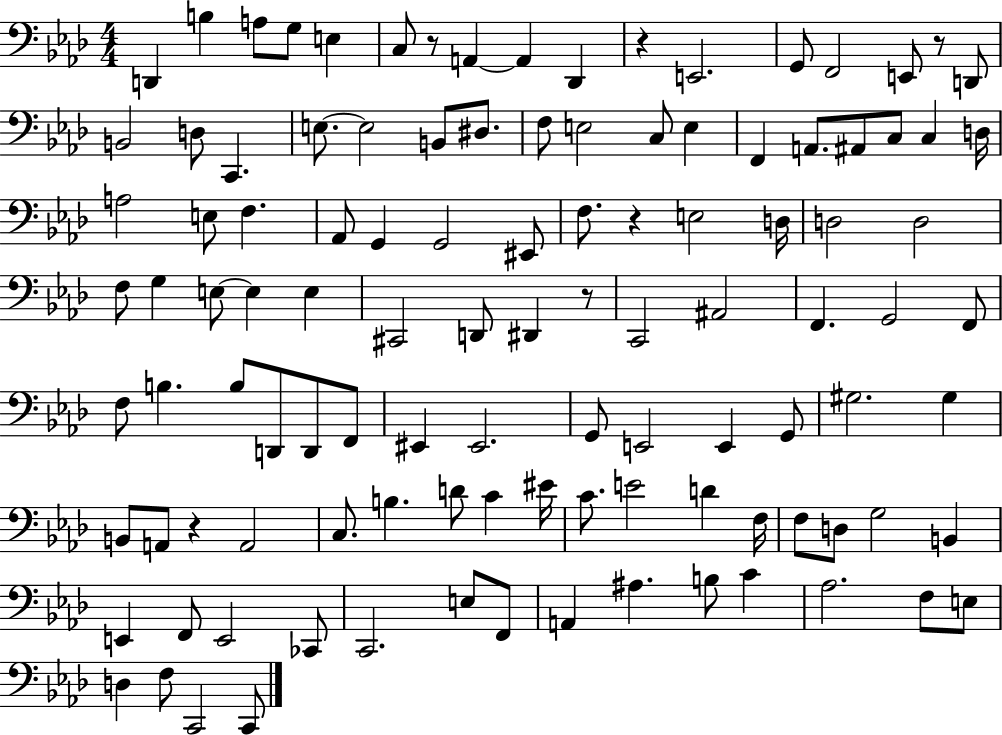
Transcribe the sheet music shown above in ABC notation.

X:1
T:
M:4/4
L:1/8
K:Ab clef=bass
=D,,2 =B,2 =A, G, =E,2 | C, z =A,,2- =A,,2 D,,2 | z2 =E,,6 | G,, F,,4 =E,, z =D,, |
=B,,4 =D, C,,3 | =E,3/2- =E,4 =B,, ^D,3/2 | F, =E,4 C, =E,2 | F,,2 =A,,3/2 ^A,, C, C,2 =D,/2 |
=A,4 =E, F,3 | A,, G,,2 G,,4 ^E,, | F,3/2 z2 =E,4 =D,/2 | =D,4 =D,4 |
F, G,2 =E,- =E,2 =E,2 | ^C,,4 =D,, ^D,,2 z | C,,4 ^A,,4 | F,,3 G,,4 F,, |
F, =B,3 =B, =D,, =D,, F,, | ^E,,2 ^E,,6 | G,, =E,,4 =E,,2 G,, | ^G,6 ^G,2 |
=B,, =A,, z2 =A,,4 | C,3/2 =B,3 =D C2 ^E/2 | C3/2 =E4 =D2 F,/2 | F, =D, G,4 =B,,2 |
=E,,2 F,, =E,,4 _C,, | C,,6 =E, F,, | =A,,2 ^A,3 =B, C2 | A,6 F, =E, |
=D,2 F, C,,4 C,, |]